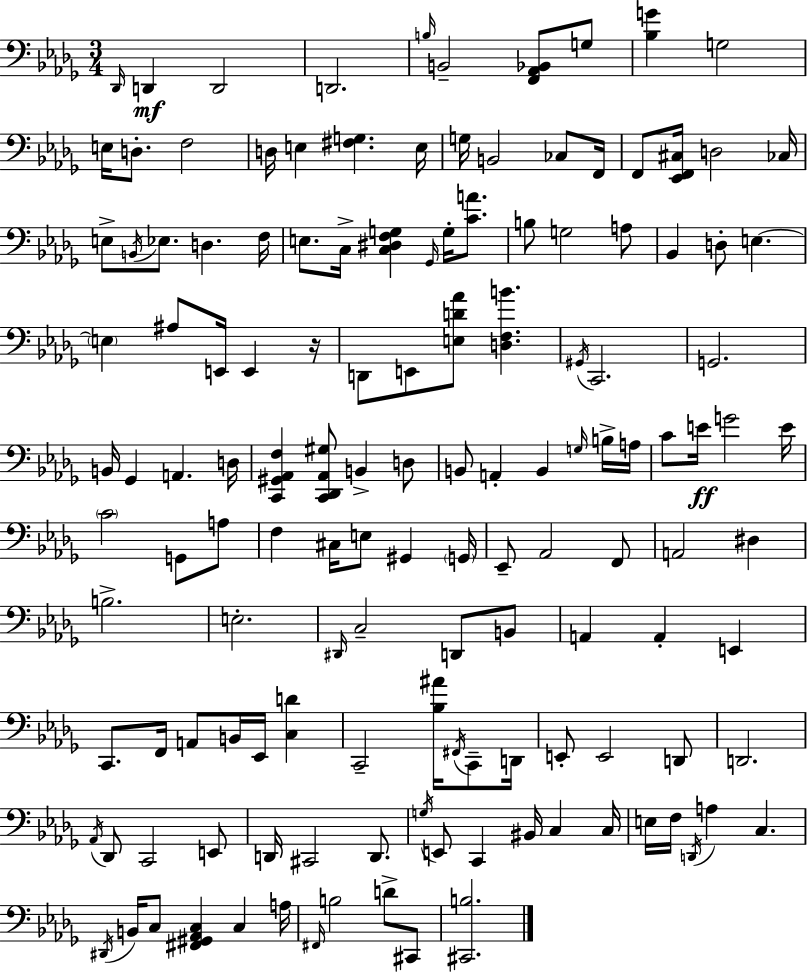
{Db2/s} D2/q D2/h D2/h. {B3/s} B2/h [F2,Ab2,Bb2]/e G3/e [Bb3,G4]/q G3/h E3/s D3/e. F3/h D3/s E3/q [F#3,G3]/q. E3/s G3/s B2/h Cb3/e F2/s F2/e [Eb2,F2,C#3]/s D3/h Cb3/s E3/e {B2/s} Eb3/e. D3/q. F3/s E3/e. C3/s [C3,D#3,F3,G3]/q {Gb2/s} G3/s [C4,A4]/e. B3/e G3/h A3/e Bb2/q D3/e E3/q. E3/q A#3/e E2/s E2/q R/s D2/e E2/e [E3,D4,Ab4]/e [D3,F3,B4]/q. {G#2/s} C2/h. G2/h. B2/s Gb2/q A2/q. D3/s [C2,G#2,Ab2,F3]/q [C2,Db2,Ab2,G#3]/e B2/q D3/e B2/e A2/q B2/q {G3/s} B3/s A3/s C4/e E4/s G4/h E4/s C4/h G2/e A3/e F3/q C#3/s E3/e G#2/q G2/s Eb2/e Ab2/h F2/e A2/h D#3/q B3/h. E3/h. {D#2/s} C3/h D2/e B2/e A2/q A2/q E2/q C2/e. F2/s A2/e B2/s Eb2/s [C3,D4]/q C2/h [Bb3,A#4]/s {F#2/s} C2/e D2/s E2/e E2/h D2/e D2/h. {Ab2/s} Db2/e C2/h E2/e D2/s C#2/h D2/e. {G3/s} E2/e C2/q B#2/s C3/q C3/s E3/s F3/s {D2/s} A3/q C3/q. {D#2/s} B2/s C3/e [F#2,G#2,Ab2,C3]/q C3/q A3/s {F#2/s} B3/h D4/e C#2/e [C#2,B3]/h.